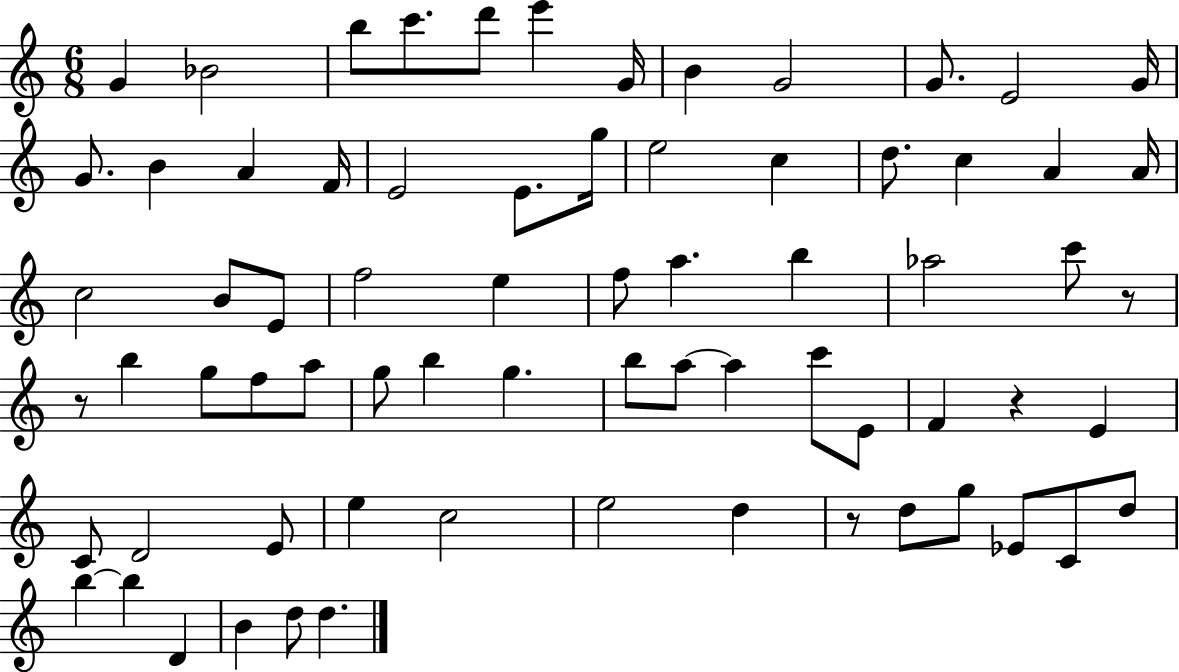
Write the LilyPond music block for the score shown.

{
  \clef treble
  \numericTimeSignature
  \time 6/8
  \key c \major
  g'4 bes'2 | b''8 c'''8. d'''8 e'''4 g'16 | b'4 g'2 | g'8. e'2 g'16 | \break g'8. b'4 a'4 f'16 | e'2 e'8. g''16 | e''2 c''4 | d''8. c''4 a'4 a'16 | \break c''2 b'8 e'8 | f''2 e''4 | f''8 a''4. b''4 | aes''2 c'''8 r8 | \break r8 b''4 g''8 f''8 a''8 | g''8 b''4 g''4. | b''8 a''8~ a''4 c'''8 e'8 | f'4 r4 e'4 | \break c'8 d'2 e'8 | e''4 c''2 | e''2 d''4 | r8 d''8 g''8 ees'8 c'8 d''8 | \break b''4~ b''4 d'4 | b'4 d''8 d''4. | \bar "|."
}